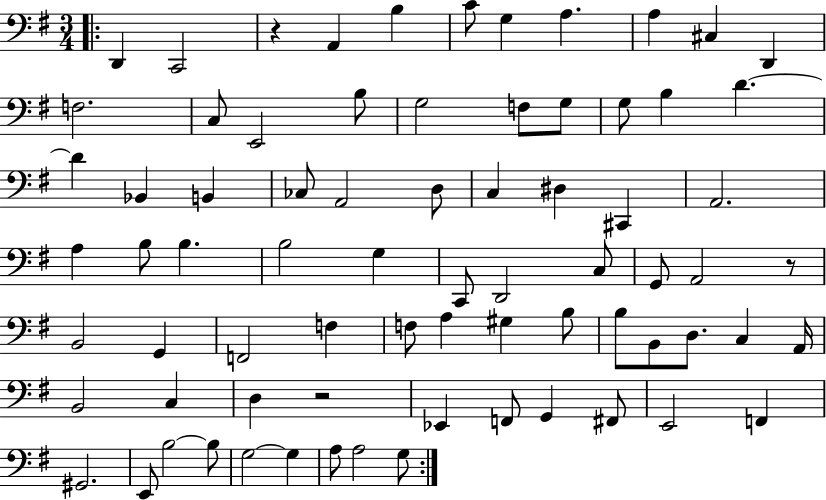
{
  \clef bass
  \numericTimeSignature
  \time 3/4
  \key g \major
  \repeat volta 2 { \bar ".|:" d,4 c,2 | r4 a,4 b4 | c'8 g4 a4. | a4 cis4 d,4 | \break f2. | c8 e,2 b8 | g2 f8 g8 | g8 b4 d'4.~ | \break d'4 bes,4 b,4 | ces8 a,2 d8 | c4 dis4 cis,4 | a,2. | \break a4 b8 b4. | b2 g4 | c,8 d,2 c8 | g,8 a,2 r8 | \break b,2 g,4 | f,2 f4 | f8 a4 gis4 b8 | b8 b,8 d8. c4 a,16 | \break b,2 c4 | d4 r2 | ees,4 f,8 g,4 fis,8 | e,2 f,4 | \break gis,2. | e,8 b2~ b8 | g2~ g4 | a8 a2 g8 | \break }
}